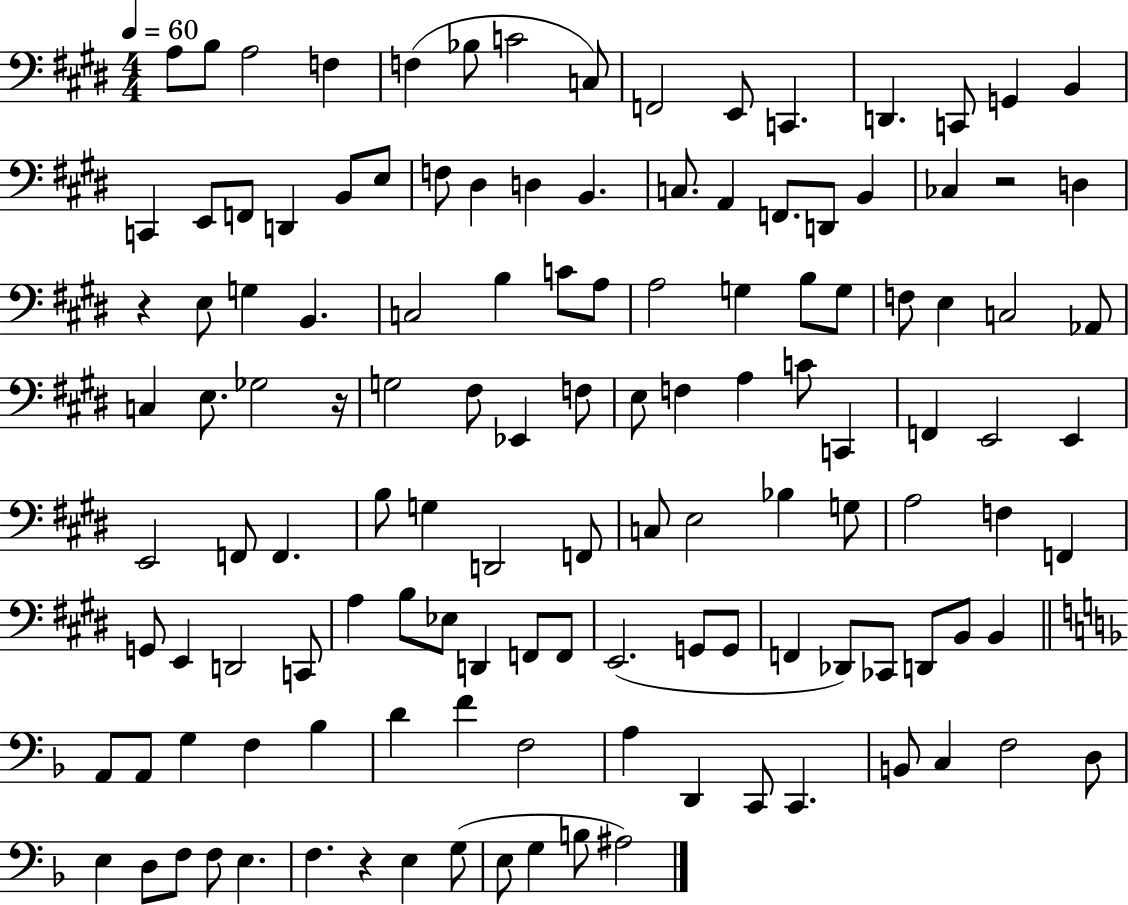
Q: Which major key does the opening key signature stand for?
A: E major